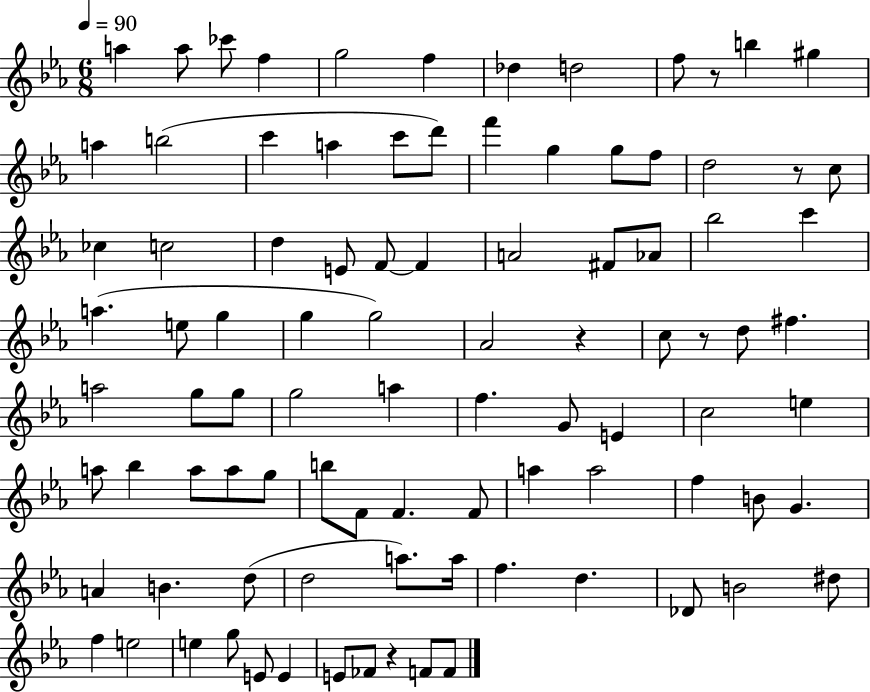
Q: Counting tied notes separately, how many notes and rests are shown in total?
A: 93